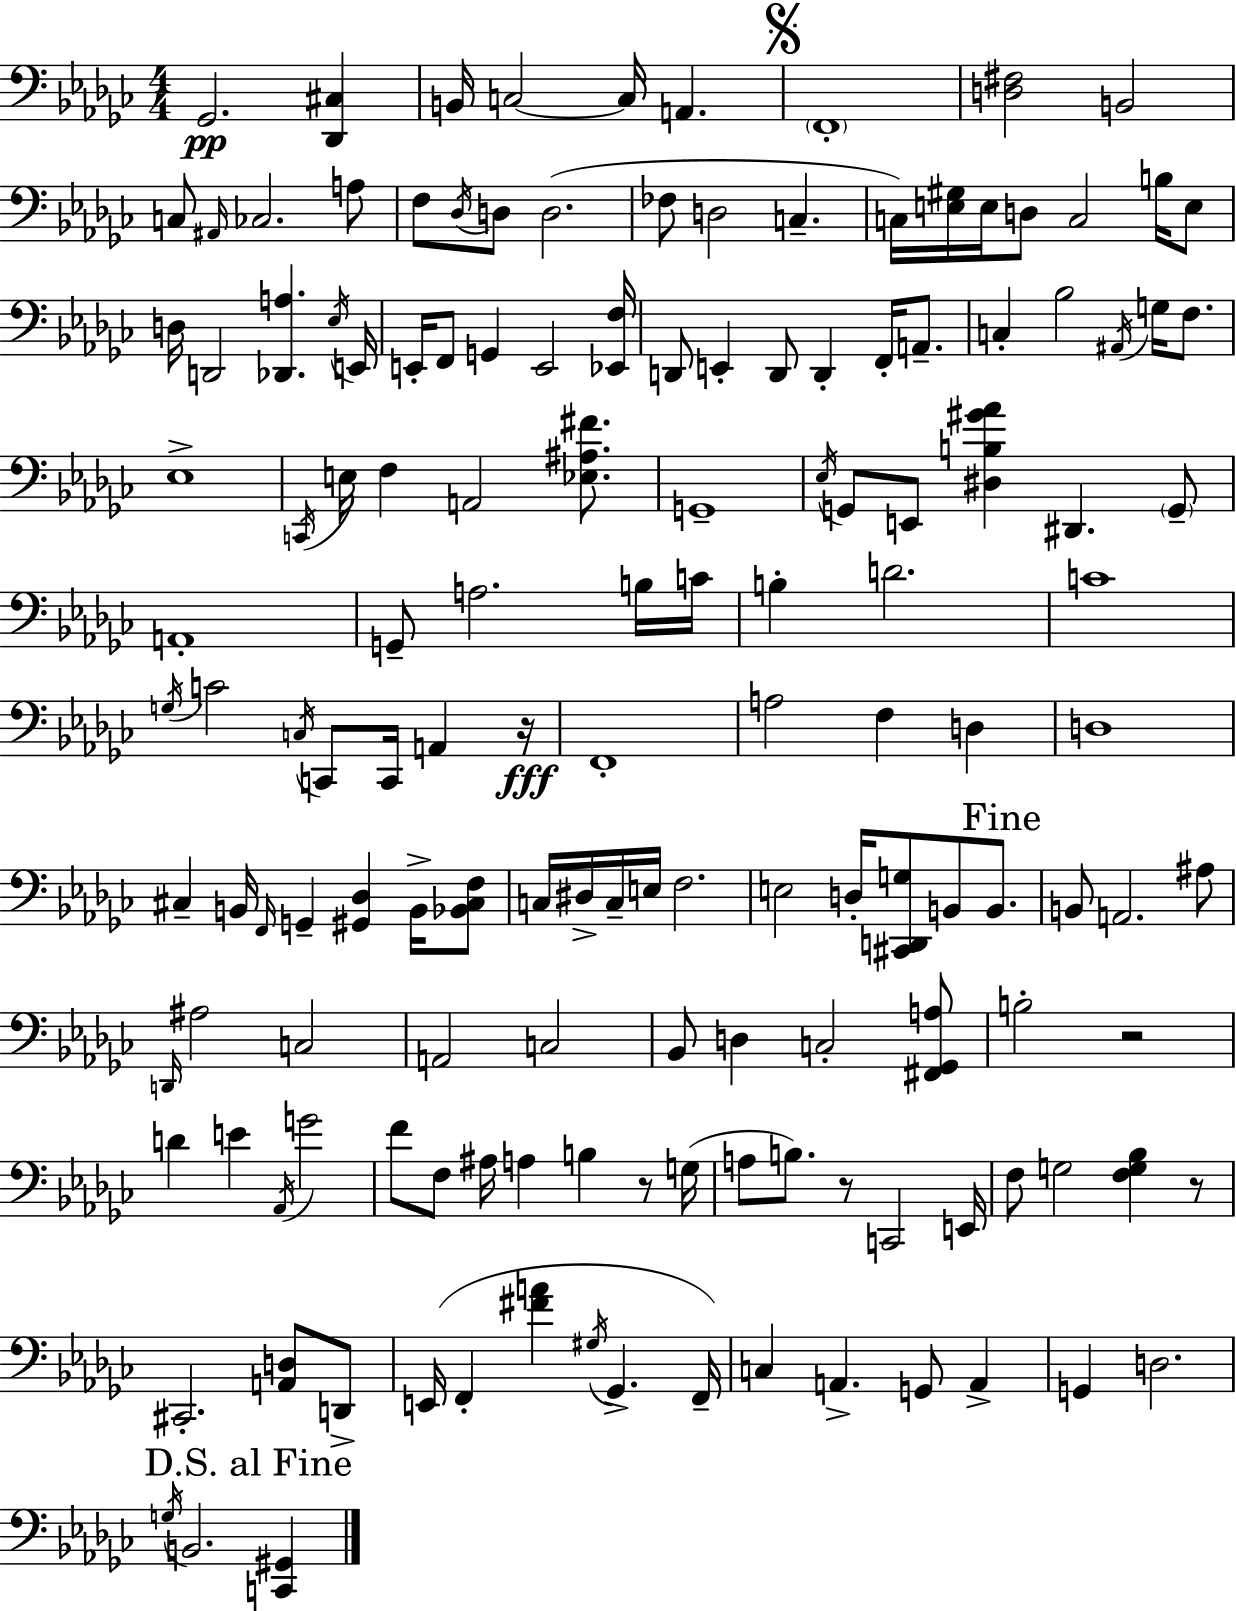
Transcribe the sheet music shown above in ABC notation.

X:1
T:
M:4/4
L:1/8
K:Ebm clef=bass
!pp!G,,6 [D,,^C,]2 | =B,,/2 =C,4- =C,/2 =A,,3 !segno!| .F,,8 | [=D,^F,]4 =B,,4 |
=C, {^A,,/2} _C,6 =A, | F, {/D,/2} =D, (=D,6 | _F, =D,4 !tenuto!=C,3 | =C,/2) [=E,^G,]/2 =E,/2 =D, =C,4 =B,/2 =E, |
=D,/2 =D,,4 [_D,,=A,]3 {/E,/2} =E,,/2 | .=E,,/2 F,, =G,,2 =E,,4 [_E,,F,]/2 | =D,, .=E,,2 =D,, .=D,,2 .F,,/2 !tenuto!=A,,3/2 | .=C,2 B,4 {/^A,,/2} =G,/2 F,3/2 |
!accent!E,8 | {/=C,,/2} =E,/2 F,2 =A,,4 [_E,^A,^F]3/2 | !tenuto!=G,,8 | {/E,/2} =G,, =E,, [^D,=B,^GA]2 ^D,,3 !tenuto!=G,, |
.=A,,8 | !tenuto!=G,, =A,6 =B,/2 =C/2 | .=B,2 =D6 | =C8 |
{/=G,/2} =C4 {/=C,/2} =C,, =C,,/2 =A,,2 !fff!z/2 | .F,,8 | =A,4 F,2 =D,2 | =D,8 |
!tenuto!^C,2 =B,,/2 {F,,/2} !tenuto!=G,,2 [^G,,D,]2 !accent!=B,,/2 [_B,,^C,F,] | =C,/2 !accent!^D,/2 !tenuto!=C,/2 =E,/2 F,6 | =E,4 .=D,/2 [^C,,=D,,=G,] =B,, =B,,3/2 "^Fine"| =B,, =A,,6 ^A, |
{=D,,/2} ^A,4 =C,4 | =A,,4 =C,4 | B,, =D,2 .=C,4 [^F,,G,,=A,] | .=B,4 z4 |
=D2 =E2 {/A,,/2} =G4 | F F, ^A,/2 =A,2 =B,2 z (=G,/2 | =A, =B,3/2) z =C,,4 =E,,/2 | F, =G,4 [F,=G,B,]2 z |
.^C,,6 [=A,,=D,] !accent!=D,, | (=E,,/2 .F,,2 [^F=A]2 {/^G,/2} !accent!_G,,3 !tenuto!=F,,/2) | =C,2 !accent!=A,,3 =G,, !accent!=A,,2 | =G,,2 =D,6 |
{/=G,/2} =B,,6 [=C,,^G,,]2 "^D.S. al Fine"|]